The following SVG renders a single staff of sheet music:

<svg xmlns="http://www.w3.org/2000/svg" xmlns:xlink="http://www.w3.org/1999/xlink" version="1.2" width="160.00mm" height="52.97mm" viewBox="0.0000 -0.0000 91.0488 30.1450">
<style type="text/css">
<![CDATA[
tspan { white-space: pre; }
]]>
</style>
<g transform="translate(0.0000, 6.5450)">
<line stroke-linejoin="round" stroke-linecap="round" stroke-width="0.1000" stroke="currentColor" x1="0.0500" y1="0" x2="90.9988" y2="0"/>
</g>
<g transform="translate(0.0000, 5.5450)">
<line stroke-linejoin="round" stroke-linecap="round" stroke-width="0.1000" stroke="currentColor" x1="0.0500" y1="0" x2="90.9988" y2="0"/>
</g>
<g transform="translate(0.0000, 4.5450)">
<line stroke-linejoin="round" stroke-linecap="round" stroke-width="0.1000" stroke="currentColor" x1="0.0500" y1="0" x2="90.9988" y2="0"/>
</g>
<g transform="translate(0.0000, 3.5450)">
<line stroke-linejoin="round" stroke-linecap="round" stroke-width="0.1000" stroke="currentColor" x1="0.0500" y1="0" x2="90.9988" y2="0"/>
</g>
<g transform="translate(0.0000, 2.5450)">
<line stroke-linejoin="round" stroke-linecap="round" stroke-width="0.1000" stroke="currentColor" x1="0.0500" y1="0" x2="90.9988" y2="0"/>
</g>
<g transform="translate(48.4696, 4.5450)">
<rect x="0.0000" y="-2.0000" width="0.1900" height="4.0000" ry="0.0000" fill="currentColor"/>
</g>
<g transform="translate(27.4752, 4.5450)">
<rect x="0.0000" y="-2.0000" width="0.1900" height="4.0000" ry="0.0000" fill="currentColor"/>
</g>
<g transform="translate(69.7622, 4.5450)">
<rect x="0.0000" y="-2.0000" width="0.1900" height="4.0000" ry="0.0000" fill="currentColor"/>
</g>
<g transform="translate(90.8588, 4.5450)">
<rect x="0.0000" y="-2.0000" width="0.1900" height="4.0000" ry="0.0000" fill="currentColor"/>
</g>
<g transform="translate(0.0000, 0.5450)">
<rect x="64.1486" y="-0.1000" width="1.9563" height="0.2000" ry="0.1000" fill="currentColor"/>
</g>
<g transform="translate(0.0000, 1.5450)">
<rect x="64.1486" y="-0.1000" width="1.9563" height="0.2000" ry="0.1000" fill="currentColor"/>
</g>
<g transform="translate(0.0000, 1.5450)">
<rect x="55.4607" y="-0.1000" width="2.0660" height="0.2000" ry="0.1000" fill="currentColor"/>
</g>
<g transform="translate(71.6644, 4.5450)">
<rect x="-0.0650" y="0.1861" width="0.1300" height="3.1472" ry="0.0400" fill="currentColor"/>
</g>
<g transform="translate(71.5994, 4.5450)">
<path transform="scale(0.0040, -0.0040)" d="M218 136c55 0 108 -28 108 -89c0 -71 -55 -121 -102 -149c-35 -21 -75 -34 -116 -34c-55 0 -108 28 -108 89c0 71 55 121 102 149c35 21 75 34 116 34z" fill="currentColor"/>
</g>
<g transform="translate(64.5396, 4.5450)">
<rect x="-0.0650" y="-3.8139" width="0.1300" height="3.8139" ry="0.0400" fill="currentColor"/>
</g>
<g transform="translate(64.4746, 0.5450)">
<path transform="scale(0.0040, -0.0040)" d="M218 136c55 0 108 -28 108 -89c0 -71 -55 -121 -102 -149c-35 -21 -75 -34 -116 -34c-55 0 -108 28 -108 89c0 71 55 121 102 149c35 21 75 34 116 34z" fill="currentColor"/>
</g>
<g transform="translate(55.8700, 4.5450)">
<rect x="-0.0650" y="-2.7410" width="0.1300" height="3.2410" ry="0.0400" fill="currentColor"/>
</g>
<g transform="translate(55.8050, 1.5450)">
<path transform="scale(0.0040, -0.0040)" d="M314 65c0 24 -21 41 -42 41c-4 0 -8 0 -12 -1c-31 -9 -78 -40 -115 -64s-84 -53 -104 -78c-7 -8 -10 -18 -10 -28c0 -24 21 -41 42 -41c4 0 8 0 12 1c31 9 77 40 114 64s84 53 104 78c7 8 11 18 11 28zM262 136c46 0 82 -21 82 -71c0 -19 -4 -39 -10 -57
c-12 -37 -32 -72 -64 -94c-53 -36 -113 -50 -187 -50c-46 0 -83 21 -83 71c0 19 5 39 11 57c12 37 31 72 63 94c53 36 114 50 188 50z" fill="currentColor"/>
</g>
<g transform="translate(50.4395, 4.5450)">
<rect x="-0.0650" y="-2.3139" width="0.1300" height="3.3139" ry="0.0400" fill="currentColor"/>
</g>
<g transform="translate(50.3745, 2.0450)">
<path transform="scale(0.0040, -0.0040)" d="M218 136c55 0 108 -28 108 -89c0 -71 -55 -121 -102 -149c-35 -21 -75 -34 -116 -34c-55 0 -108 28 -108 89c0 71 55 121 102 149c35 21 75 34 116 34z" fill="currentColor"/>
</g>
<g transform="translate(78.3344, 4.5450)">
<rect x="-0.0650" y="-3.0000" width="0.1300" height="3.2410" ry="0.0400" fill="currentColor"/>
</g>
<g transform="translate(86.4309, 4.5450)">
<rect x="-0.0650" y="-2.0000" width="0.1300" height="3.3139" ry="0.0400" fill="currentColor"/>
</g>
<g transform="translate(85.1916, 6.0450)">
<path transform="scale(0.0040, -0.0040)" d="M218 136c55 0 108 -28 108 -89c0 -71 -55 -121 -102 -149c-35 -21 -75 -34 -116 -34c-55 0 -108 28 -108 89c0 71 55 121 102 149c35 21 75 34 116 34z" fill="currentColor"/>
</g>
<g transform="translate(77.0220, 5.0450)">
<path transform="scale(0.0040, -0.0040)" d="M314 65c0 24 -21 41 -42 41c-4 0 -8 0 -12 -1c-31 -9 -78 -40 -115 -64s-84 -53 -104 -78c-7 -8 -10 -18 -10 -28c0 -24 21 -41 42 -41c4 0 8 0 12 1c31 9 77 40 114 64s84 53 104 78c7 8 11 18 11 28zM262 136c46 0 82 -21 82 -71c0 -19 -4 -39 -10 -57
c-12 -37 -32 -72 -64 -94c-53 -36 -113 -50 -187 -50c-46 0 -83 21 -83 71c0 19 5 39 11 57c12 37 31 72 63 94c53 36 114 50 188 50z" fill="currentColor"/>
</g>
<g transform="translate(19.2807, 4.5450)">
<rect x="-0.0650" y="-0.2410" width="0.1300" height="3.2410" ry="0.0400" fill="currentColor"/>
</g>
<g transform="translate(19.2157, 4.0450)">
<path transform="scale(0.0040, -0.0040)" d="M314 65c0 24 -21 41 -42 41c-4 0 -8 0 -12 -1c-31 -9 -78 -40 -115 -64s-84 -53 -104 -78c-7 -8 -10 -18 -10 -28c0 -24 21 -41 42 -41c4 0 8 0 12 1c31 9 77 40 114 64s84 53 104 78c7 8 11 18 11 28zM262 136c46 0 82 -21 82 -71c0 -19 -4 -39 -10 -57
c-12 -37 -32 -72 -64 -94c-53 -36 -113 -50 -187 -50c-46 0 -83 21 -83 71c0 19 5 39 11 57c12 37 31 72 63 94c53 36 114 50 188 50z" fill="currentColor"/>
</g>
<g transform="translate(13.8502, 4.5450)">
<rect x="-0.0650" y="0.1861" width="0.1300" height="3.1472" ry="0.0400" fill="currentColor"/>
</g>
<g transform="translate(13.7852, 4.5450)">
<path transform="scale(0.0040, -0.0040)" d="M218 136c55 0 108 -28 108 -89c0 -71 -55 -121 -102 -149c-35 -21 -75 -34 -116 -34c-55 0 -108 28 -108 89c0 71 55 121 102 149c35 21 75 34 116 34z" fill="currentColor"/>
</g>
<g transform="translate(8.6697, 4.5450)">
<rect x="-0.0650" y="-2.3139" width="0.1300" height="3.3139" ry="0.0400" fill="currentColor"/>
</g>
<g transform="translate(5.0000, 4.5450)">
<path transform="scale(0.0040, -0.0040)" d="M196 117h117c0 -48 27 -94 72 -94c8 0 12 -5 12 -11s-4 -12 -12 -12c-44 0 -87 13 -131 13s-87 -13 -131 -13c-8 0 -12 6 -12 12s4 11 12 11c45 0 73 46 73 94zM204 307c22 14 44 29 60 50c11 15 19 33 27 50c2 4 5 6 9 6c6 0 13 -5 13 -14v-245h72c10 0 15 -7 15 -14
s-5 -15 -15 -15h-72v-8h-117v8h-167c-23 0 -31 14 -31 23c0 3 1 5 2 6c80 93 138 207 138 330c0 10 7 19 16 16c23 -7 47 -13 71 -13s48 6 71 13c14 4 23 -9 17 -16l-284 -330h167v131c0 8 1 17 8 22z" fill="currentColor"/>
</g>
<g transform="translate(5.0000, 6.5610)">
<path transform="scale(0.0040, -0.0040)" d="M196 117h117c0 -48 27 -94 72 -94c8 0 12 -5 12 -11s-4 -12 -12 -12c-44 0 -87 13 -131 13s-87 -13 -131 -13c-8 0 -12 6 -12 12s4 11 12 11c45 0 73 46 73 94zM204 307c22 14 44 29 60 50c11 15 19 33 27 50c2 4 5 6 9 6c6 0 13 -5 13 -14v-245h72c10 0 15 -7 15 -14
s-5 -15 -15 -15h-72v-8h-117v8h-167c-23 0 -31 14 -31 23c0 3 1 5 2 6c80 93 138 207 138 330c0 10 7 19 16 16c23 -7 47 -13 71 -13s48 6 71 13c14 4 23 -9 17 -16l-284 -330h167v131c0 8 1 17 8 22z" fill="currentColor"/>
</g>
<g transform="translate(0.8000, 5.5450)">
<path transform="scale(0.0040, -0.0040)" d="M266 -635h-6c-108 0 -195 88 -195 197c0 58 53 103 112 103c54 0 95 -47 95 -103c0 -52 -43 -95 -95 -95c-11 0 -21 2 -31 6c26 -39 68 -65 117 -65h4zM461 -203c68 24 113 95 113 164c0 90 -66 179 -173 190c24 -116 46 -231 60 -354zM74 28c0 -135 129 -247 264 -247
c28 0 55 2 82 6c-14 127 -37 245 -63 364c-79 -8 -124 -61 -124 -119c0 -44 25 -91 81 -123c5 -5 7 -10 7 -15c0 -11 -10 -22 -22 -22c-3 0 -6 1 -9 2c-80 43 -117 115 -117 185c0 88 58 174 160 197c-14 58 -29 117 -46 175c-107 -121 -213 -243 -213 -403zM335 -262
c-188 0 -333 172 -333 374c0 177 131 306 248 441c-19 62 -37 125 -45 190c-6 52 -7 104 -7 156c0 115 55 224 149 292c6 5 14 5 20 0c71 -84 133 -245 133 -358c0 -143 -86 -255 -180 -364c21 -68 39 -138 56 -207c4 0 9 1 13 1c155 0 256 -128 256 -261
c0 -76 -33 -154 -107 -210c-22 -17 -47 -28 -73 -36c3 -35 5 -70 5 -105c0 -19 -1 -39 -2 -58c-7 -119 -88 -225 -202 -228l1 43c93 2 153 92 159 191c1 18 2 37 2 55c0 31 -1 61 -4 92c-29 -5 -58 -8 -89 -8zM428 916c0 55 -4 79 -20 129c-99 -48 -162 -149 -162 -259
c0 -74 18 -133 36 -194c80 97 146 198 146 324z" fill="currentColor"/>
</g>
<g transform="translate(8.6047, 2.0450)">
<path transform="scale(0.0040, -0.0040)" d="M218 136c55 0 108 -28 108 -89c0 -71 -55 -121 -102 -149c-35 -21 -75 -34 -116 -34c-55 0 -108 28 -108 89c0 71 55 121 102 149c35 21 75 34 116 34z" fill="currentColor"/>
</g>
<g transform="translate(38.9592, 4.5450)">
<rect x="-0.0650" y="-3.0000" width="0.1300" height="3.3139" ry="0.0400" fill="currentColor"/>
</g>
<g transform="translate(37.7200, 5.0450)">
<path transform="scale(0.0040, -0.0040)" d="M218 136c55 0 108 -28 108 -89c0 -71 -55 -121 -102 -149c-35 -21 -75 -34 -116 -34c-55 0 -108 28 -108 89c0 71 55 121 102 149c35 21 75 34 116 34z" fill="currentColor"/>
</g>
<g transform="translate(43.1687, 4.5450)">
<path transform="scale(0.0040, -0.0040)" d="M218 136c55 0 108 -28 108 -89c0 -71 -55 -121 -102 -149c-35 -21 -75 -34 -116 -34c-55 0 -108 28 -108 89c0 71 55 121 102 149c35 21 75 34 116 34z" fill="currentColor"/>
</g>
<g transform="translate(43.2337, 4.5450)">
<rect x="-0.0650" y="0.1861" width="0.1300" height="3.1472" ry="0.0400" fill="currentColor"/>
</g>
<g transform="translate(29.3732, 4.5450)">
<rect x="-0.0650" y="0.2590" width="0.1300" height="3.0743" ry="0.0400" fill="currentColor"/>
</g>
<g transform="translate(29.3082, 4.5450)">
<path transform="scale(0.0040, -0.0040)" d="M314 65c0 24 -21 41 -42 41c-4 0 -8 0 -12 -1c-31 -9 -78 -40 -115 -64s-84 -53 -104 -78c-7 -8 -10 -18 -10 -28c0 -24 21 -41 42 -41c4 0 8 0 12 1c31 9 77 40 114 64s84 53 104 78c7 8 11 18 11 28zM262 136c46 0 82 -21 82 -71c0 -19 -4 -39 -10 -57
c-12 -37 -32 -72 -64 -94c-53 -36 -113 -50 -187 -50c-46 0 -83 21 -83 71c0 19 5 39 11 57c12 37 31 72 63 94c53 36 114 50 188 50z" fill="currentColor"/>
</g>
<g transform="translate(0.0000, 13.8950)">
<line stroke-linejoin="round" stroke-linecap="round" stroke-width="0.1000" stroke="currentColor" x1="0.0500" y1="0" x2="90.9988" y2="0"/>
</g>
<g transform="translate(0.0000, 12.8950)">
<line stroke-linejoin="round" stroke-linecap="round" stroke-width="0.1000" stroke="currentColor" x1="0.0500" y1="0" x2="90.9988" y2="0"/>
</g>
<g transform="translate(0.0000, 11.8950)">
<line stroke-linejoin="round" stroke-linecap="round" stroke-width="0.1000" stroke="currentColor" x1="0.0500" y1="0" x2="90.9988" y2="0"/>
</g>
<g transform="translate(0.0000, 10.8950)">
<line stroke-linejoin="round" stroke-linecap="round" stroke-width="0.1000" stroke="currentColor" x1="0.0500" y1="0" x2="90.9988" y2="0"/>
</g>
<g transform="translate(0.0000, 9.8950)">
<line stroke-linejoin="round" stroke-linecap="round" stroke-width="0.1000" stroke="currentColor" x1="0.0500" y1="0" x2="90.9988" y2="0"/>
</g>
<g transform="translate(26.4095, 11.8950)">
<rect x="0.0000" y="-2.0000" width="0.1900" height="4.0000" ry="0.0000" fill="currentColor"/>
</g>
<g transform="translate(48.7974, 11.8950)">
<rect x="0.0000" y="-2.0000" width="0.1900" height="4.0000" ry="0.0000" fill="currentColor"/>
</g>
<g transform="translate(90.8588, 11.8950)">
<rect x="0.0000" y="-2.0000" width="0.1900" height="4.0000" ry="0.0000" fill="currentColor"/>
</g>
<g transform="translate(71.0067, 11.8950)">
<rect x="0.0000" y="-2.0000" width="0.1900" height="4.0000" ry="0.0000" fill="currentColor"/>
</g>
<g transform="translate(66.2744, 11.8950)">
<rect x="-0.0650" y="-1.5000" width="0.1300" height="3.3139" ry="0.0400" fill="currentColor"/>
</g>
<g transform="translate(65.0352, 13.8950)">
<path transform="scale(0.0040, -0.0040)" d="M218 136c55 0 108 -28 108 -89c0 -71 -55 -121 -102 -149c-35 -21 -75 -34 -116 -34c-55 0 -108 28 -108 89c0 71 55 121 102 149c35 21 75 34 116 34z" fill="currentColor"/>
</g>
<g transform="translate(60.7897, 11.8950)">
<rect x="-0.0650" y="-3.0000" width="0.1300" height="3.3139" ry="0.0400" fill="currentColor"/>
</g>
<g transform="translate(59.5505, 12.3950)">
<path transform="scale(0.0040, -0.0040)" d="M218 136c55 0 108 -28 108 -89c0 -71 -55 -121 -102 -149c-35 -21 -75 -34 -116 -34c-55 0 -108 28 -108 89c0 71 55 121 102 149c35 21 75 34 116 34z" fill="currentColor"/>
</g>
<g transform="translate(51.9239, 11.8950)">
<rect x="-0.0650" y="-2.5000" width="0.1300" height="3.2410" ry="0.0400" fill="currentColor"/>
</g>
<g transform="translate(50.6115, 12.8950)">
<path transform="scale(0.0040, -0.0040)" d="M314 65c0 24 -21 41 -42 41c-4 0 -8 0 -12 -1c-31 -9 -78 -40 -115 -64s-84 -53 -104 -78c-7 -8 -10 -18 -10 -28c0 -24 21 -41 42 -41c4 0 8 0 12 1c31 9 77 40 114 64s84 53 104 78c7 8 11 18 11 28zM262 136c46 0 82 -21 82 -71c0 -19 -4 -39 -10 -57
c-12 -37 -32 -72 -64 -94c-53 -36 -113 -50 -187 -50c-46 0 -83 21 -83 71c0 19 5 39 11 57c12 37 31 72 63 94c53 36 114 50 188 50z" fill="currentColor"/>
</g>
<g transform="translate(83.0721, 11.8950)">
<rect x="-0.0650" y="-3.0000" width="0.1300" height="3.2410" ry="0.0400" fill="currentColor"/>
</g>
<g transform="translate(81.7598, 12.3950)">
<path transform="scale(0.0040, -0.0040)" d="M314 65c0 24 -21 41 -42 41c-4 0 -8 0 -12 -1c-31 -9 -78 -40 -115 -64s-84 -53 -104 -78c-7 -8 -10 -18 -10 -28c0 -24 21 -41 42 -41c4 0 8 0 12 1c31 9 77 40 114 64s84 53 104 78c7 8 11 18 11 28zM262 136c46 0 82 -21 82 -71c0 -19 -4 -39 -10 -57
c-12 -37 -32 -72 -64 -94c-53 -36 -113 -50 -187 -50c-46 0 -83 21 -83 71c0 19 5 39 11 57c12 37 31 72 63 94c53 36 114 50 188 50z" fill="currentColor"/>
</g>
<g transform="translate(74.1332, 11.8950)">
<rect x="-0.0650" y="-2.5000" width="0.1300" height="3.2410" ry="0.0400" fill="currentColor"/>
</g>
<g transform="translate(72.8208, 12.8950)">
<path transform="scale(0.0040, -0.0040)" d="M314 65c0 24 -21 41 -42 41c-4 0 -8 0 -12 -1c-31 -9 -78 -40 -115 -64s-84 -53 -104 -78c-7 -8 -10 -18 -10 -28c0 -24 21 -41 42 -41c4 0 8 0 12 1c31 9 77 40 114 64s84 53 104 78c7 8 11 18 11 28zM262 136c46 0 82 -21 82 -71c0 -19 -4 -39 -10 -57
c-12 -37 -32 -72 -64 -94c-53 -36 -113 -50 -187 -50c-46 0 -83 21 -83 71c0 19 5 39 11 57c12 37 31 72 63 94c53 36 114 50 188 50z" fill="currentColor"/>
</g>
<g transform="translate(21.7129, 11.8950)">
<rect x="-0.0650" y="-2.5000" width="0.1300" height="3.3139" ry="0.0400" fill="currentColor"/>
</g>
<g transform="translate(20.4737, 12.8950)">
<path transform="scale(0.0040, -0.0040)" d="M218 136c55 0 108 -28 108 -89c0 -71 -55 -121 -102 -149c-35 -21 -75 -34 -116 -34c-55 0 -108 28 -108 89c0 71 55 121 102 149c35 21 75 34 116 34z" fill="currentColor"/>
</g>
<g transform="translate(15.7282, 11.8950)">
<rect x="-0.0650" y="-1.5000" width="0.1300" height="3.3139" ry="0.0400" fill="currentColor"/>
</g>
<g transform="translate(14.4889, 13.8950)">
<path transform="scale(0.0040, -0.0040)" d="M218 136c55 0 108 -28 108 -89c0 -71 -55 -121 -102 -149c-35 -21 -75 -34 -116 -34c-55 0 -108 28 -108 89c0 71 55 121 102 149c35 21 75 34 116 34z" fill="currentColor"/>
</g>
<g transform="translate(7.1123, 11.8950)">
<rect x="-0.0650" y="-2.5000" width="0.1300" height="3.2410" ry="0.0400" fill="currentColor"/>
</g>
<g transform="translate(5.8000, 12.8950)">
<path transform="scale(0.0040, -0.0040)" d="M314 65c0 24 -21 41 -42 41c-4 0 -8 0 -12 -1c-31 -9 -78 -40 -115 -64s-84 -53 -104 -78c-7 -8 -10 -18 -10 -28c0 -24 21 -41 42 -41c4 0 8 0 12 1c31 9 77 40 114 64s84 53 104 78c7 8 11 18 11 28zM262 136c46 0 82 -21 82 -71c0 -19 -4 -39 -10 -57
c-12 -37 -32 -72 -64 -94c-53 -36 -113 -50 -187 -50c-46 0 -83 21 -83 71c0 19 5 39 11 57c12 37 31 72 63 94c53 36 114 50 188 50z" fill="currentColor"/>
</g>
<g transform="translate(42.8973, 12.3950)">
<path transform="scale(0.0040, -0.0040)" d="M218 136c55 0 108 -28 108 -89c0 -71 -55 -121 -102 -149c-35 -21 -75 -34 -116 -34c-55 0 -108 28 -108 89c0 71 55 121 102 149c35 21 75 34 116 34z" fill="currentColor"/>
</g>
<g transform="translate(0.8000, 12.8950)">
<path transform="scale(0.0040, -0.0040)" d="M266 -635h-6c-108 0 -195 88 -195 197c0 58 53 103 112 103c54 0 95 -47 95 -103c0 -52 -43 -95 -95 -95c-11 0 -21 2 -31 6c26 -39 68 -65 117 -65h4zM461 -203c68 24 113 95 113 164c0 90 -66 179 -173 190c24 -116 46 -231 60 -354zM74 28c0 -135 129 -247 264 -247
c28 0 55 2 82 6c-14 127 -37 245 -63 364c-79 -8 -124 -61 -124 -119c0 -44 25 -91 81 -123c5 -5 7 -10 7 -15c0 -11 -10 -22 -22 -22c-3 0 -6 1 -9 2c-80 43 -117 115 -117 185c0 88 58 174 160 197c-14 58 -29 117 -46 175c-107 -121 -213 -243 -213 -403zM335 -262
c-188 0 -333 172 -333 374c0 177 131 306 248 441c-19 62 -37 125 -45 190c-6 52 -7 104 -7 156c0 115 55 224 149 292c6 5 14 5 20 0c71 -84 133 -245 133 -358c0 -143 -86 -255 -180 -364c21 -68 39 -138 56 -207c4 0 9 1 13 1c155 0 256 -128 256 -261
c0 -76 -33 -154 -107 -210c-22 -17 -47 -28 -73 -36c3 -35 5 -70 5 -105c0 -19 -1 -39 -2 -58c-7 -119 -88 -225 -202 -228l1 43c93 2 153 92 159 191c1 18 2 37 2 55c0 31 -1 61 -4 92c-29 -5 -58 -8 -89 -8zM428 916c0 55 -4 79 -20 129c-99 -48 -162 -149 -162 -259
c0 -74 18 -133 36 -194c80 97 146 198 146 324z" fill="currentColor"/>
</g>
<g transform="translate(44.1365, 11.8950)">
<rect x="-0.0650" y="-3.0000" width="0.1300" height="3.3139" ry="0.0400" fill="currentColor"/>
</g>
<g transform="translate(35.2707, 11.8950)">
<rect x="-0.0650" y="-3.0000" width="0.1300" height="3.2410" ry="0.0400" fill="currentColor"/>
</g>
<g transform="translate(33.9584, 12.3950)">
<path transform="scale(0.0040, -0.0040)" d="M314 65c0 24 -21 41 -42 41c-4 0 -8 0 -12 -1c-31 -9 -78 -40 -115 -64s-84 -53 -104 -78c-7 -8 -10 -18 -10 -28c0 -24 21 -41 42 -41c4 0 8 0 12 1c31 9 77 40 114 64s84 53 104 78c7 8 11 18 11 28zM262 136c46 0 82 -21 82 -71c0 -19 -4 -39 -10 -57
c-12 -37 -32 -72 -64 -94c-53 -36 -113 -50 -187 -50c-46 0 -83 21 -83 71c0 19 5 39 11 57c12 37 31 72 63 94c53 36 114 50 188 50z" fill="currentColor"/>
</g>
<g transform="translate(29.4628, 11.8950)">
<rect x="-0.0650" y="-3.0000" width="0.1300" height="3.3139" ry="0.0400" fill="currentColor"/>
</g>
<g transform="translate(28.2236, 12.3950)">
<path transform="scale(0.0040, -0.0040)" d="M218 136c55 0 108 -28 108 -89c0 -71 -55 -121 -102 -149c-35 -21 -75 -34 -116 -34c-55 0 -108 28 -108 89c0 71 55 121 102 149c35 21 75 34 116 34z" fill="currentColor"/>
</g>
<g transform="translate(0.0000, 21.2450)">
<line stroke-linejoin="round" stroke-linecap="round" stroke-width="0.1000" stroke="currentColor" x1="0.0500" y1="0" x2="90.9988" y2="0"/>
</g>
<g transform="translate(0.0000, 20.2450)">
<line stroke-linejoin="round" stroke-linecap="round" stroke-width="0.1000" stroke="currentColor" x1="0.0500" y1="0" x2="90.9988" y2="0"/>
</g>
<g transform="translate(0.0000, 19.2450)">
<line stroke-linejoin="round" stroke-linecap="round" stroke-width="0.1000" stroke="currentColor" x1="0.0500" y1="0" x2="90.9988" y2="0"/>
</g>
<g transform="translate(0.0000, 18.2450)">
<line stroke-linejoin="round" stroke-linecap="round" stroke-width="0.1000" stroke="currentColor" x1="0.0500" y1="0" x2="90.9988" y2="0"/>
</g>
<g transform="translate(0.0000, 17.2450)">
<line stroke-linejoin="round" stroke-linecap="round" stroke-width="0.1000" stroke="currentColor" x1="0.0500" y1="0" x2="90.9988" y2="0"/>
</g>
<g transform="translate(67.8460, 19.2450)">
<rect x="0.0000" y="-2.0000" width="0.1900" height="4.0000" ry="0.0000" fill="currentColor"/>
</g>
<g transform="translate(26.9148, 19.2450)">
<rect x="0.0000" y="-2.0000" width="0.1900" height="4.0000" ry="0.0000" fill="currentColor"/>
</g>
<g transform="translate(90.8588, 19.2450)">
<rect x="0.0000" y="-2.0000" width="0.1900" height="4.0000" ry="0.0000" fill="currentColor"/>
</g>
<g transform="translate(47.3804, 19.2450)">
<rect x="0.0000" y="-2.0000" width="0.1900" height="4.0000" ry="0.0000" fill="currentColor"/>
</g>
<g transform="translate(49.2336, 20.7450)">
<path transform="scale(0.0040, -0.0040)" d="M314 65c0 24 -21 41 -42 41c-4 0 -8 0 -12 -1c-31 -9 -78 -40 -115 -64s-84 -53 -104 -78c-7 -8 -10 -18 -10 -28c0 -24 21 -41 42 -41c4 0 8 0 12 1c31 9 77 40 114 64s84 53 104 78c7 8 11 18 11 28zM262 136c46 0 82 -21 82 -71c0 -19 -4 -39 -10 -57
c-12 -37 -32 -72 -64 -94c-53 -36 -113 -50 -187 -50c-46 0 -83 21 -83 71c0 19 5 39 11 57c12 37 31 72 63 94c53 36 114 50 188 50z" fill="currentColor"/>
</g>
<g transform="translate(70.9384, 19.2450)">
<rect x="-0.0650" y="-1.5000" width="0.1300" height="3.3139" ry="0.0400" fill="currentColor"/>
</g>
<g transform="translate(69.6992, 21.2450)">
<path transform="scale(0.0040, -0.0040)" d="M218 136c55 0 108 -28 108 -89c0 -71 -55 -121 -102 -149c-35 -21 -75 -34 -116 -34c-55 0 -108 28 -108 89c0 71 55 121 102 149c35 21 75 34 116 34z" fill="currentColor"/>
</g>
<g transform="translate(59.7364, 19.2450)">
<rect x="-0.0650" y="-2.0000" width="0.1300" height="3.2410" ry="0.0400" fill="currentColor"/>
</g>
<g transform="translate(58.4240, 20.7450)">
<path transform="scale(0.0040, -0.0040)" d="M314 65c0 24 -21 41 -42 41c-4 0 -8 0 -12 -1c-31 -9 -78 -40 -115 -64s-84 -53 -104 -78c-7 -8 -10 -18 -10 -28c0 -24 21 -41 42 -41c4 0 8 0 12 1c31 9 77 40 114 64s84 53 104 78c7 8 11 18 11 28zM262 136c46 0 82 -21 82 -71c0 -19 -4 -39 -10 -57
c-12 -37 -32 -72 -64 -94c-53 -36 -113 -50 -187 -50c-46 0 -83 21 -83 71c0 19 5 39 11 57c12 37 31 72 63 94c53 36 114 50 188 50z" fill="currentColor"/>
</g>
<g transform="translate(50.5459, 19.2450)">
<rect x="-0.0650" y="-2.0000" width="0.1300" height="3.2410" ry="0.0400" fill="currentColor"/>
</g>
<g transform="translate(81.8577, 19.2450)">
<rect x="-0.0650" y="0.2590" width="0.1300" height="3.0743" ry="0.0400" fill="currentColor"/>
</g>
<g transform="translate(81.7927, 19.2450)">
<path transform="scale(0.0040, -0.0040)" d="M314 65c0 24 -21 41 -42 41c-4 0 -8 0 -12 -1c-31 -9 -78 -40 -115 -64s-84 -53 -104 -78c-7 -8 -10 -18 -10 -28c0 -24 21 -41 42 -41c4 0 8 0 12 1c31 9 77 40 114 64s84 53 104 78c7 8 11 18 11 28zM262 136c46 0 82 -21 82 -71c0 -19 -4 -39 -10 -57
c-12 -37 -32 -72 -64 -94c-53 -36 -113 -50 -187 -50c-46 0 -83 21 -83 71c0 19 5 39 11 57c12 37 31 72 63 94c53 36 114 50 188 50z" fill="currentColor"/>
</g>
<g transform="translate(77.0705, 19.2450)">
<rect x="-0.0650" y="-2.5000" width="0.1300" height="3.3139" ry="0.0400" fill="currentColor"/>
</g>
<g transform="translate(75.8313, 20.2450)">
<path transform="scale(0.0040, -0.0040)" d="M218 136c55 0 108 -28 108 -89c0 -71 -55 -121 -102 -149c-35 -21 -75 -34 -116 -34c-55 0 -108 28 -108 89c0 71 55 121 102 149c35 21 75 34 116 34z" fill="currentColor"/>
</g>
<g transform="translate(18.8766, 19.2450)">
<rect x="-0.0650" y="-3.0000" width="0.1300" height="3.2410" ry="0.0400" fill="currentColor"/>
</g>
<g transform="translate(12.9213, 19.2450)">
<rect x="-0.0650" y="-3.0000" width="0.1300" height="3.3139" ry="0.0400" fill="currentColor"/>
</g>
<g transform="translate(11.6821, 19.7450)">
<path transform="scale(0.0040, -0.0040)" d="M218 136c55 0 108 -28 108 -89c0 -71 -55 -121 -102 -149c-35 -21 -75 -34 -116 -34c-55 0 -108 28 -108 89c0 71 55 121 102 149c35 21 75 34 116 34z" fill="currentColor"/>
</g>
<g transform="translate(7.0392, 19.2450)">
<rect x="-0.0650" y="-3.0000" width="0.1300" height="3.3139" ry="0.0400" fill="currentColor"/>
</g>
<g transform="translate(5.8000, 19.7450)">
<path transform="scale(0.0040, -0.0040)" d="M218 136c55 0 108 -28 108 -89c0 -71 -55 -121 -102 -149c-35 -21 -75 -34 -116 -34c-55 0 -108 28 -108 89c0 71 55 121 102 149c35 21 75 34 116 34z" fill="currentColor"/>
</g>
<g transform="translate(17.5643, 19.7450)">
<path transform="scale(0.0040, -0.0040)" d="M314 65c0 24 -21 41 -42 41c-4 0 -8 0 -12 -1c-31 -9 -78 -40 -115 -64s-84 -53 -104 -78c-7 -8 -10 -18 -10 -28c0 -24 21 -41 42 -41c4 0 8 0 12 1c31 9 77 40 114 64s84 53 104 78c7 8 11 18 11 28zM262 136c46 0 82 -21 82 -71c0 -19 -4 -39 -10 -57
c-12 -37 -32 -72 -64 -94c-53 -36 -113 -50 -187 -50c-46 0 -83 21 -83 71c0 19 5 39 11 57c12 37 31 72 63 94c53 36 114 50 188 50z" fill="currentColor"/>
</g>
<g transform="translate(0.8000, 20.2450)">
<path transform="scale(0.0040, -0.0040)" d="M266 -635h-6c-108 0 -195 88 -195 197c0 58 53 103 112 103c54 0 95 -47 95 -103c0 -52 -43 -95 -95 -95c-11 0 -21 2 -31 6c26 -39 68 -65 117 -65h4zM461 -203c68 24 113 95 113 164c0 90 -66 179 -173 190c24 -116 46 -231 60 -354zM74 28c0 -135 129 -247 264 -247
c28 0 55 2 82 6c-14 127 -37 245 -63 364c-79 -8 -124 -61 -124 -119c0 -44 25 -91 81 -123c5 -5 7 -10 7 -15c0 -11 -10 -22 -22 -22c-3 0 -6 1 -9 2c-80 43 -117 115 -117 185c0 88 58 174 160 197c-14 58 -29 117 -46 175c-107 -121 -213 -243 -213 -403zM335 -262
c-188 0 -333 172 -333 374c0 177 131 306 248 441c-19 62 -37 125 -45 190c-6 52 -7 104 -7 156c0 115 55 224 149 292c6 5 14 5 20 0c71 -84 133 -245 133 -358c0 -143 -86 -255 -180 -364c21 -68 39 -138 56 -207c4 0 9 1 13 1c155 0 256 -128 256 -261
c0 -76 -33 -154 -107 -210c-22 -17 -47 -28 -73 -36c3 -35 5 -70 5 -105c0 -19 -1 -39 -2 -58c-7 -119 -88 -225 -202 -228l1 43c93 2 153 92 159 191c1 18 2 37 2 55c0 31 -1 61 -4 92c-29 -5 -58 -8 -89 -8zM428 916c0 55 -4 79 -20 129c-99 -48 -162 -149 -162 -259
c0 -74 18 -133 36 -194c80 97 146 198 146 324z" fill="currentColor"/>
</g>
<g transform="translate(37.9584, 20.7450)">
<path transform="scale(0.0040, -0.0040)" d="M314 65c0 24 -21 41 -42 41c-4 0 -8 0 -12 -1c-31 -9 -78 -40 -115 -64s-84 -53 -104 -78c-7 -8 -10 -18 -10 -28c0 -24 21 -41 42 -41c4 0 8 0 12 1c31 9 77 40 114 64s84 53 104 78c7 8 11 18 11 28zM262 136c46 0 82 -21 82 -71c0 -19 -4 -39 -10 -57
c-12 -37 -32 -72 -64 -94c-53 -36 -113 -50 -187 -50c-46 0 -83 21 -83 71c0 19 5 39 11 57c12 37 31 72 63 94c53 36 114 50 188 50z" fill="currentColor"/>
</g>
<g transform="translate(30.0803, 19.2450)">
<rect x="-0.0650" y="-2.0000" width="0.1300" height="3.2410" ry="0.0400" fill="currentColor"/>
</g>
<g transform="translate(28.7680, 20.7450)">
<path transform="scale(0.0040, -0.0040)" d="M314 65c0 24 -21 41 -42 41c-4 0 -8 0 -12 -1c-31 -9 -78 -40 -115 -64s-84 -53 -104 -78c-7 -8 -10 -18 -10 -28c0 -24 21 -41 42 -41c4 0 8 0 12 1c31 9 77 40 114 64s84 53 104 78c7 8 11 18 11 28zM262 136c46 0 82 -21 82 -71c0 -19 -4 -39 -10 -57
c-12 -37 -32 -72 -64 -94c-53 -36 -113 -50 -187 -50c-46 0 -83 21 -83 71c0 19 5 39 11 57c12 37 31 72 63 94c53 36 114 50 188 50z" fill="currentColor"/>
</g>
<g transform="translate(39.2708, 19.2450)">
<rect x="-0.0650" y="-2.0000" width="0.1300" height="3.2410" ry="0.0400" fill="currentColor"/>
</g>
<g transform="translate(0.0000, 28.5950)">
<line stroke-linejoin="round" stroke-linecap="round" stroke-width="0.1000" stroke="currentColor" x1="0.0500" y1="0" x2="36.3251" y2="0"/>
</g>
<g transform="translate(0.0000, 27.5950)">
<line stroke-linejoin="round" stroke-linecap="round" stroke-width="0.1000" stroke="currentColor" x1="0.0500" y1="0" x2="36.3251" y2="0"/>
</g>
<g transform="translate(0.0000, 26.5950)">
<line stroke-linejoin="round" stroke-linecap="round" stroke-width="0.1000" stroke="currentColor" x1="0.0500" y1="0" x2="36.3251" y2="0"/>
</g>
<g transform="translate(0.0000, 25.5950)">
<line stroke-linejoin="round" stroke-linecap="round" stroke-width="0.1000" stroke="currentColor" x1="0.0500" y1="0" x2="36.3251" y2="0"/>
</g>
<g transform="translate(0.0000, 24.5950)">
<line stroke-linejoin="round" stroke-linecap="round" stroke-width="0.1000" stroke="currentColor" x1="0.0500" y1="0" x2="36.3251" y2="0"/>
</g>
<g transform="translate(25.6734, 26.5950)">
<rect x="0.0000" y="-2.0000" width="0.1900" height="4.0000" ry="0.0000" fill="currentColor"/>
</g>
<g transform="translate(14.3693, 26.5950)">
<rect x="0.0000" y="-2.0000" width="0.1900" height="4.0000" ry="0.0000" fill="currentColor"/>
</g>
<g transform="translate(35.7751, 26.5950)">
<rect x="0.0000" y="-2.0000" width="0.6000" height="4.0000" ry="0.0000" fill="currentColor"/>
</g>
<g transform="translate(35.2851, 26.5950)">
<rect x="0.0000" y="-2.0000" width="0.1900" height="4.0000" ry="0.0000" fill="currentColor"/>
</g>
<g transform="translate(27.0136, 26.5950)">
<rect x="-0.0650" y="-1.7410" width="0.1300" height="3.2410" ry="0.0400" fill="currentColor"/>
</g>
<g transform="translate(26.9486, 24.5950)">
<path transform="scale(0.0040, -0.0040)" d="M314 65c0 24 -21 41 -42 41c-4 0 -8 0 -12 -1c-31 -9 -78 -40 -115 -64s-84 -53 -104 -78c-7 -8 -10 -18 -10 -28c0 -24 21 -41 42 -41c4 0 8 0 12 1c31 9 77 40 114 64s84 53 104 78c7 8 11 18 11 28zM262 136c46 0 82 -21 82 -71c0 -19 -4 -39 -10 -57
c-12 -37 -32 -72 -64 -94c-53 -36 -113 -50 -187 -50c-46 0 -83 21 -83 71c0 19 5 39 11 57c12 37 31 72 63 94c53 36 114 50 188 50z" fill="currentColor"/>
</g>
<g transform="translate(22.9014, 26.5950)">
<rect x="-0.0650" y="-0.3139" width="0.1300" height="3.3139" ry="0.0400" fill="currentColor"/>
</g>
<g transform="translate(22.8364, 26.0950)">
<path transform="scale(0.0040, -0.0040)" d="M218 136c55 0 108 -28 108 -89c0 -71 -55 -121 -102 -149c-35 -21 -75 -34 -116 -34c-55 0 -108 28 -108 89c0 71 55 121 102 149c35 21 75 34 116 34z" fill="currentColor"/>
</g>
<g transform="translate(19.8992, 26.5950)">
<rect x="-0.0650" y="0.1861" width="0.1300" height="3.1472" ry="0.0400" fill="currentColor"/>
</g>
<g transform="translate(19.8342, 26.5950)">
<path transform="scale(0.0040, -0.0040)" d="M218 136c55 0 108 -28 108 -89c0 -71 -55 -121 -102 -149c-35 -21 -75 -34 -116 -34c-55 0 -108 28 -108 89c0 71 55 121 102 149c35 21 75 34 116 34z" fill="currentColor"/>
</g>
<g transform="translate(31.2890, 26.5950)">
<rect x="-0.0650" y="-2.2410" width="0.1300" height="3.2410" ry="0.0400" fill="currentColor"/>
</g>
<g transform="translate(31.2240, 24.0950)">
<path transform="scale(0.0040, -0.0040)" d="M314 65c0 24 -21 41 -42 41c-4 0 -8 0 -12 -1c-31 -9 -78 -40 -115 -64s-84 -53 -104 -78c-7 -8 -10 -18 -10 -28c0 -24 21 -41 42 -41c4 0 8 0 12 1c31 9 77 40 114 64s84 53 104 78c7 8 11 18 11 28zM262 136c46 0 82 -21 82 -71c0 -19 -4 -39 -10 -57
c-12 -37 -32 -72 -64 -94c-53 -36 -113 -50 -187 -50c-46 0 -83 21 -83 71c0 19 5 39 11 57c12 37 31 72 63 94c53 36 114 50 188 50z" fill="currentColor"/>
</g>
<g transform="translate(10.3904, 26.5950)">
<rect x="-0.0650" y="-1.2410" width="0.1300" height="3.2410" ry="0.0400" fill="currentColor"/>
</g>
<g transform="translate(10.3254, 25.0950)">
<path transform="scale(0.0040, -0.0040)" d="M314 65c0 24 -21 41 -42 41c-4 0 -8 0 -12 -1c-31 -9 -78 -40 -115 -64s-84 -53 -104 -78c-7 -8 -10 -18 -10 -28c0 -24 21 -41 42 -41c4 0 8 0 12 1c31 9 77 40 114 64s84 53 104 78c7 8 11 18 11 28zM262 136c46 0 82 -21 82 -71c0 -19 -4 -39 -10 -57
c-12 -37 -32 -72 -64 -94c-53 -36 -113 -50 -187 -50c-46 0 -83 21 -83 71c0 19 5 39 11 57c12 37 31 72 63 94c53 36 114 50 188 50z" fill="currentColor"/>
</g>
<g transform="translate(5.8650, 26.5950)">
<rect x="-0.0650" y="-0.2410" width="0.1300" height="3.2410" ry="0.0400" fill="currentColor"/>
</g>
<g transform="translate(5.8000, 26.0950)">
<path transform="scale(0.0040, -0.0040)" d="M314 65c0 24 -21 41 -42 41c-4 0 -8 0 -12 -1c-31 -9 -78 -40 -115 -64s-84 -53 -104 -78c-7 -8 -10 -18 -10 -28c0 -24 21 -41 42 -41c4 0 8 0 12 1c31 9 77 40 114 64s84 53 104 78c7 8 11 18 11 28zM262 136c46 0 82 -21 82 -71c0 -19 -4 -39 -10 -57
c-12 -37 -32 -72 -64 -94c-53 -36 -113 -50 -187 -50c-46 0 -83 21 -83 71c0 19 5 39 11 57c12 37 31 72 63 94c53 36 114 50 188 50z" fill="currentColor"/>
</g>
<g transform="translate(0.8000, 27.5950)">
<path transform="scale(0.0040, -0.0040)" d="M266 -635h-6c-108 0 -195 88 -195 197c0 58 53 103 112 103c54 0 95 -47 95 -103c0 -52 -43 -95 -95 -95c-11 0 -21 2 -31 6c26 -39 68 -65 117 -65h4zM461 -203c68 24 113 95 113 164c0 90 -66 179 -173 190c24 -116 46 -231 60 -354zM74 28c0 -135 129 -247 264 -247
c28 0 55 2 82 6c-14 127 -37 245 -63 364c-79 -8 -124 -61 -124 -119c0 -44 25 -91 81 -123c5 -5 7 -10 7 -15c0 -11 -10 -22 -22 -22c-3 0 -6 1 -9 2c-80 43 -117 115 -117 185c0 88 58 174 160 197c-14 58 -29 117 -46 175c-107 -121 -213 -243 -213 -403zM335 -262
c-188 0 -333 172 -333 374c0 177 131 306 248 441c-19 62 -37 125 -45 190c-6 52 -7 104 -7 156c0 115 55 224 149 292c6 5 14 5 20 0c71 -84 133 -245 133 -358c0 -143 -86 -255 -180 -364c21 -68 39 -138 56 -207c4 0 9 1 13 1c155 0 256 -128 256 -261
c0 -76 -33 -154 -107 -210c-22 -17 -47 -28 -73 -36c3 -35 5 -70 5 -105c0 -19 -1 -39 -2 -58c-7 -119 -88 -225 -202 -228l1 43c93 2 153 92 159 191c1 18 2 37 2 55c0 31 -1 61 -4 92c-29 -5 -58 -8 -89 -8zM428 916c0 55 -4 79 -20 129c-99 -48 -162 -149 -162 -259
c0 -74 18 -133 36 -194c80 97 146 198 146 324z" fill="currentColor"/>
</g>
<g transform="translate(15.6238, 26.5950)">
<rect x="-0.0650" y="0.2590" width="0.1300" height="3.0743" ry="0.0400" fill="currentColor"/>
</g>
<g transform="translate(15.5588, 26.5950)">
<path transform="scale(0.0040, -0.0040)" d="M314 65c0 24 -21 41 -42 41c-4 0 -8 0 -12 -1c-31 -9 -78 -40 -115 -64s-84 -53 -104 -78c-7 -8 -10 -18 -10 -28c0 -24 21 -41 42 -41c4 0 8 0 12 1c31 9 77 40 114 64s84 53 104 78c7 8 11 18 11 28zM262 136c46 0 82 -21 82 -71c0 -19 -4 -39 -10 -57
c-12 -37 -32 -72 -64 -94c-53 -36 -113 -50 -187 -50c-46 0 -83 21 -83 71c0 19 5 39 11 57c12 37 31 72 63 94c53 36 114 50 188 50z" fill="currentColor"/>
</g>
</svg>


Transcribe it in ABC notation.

X:1
T:
M:4/4
L:1/8
K:C
g2 B2 c4 | B4 A2 B2 | g2 a4 c'2 | B2 A4 F2 |
G4 E2 G2 | A2 A4 A2 | G4 A2 E2 | G4 A4 |
A2 A2 A4 | F4 F4 | F4 F4 | E2 G2 B4 |
c4 e4 | B4 B2 c2 | f4 g4 |]